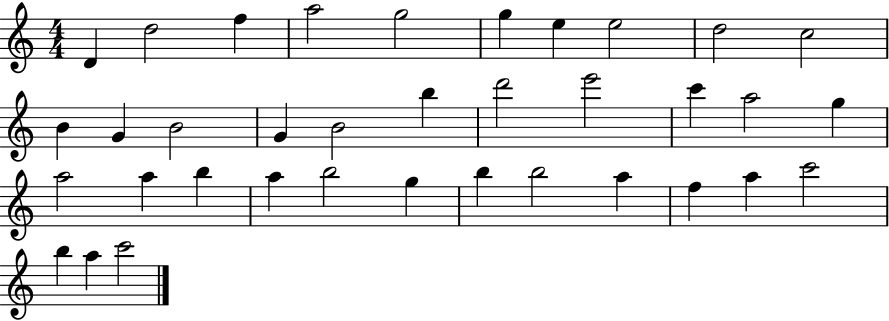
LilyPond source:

{
  \clef treble
  \numericTimeSignature
  \time 4/4
  \key c \major
  d'4 d''2 f''4 | a''2 g''2 | g''4 e''4 e''2 | d''2 c''2 | \break b'4 g'4 b'2 | g'4 b'2 b''4 | d'''2 e'''2 | c'''4 a''2 g''4 | \break a''2 a''4 b''4 | a''4 b''2 g''4 | b''4 b''2 a''4 | f''4 a''4 c'''2 | \break b''4 a''4 c'''2 | \bar "|."
}